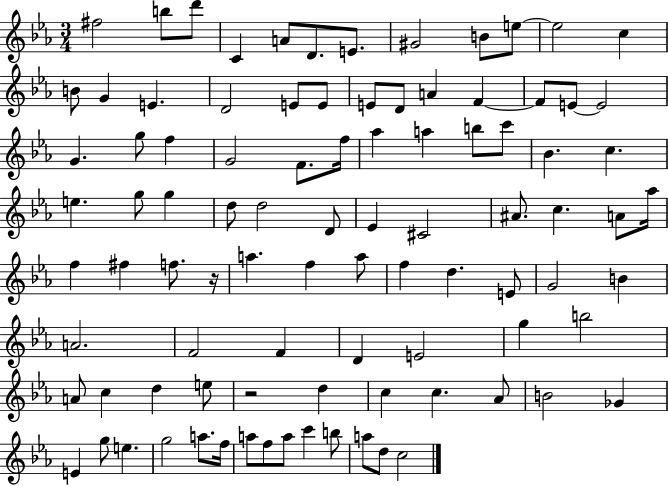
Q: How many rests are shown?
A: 2